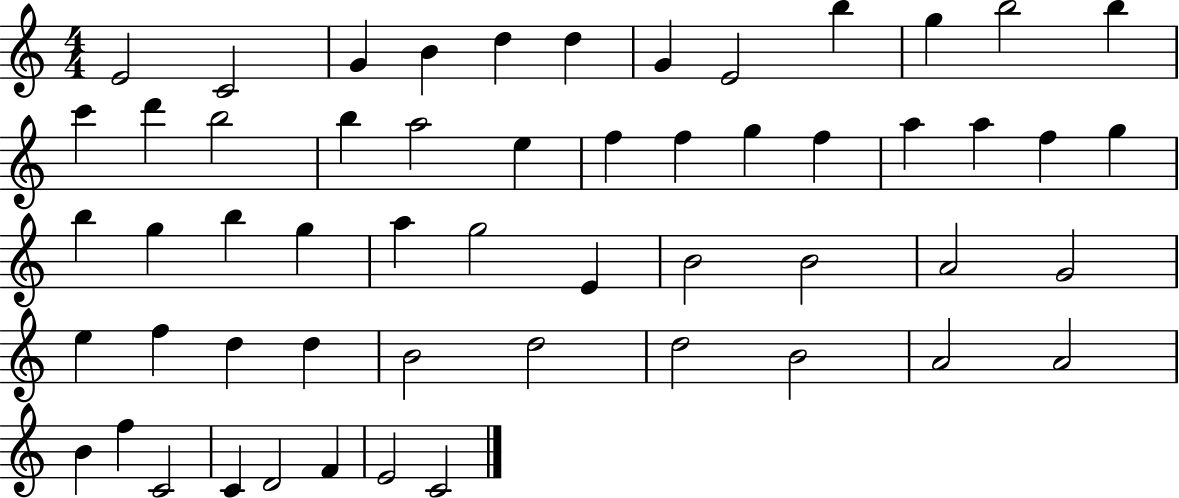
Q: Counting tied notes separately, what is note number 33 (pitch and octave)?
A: E4